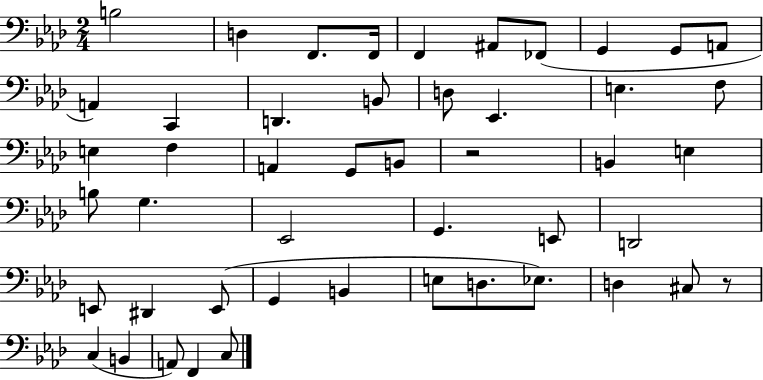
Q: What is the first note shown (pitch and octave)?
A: B3